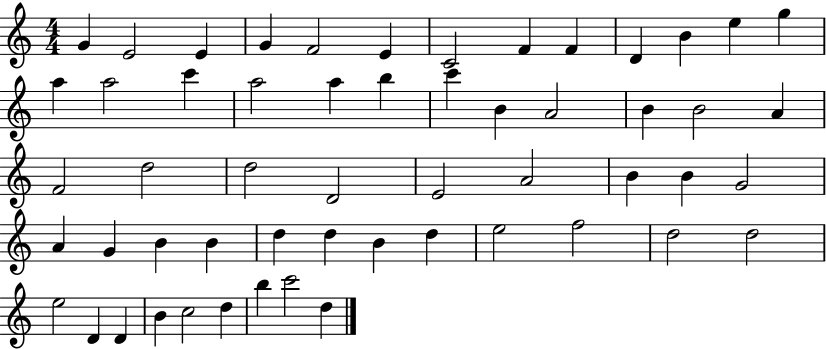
{
  \clef treble
  \numericTimeSignature
  \time 4/4
  \key c \major
  g'4 e'2 e'4 | g'4 f'2 e'4 | c'2 f'4 f'4 | d'4 b'4 e''4 g''4 | \break a''4 a''2 c'''4 | a''2 a''4 b''4 | c'''4 b'4 a'2 | b'4 b'2 a'4 | \break f'2 d''2 | d''2 d'2 | e'2 a'2 | b'4 b'4 g'2 | \break a'4 g'4 b'4 b'4 | d''4 d''4 b'4 d''4 | e''2 f''2 | d''2 d''2 | \break e''2 d'4 d'4 | b'4 c''2 d''4 | b''4 c'''2 d''4 | \bar "|."
}